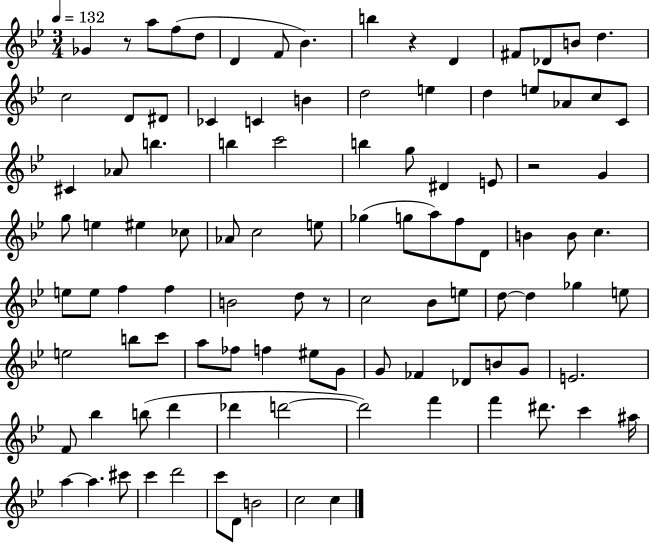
Gb4/q R/e A5/e F5/e D5/e D4/q F4/e Bb4/q. B5/q R/q D4/q F#4/e Db4/e B4/e D5/q. C5/h D4/e D#4/e Cb4/q C4/q B4/q D5/h E5/q D5/q E5/e Ab4/e C5/e C4/e C#4/q Ab4/e B5/q. B5/q C6/h B5/q G5/e D#4/q E4/e R/h G4/q G5/e E5/q E#5/q Cb5/e Ab4/e C5/h E5/e Gb5/q G5/e A5/e F5/e D4/e B4/q B4/e C5/q. E5/e E5/e F5/q F5/q B4/h D5/e R/e C5/h Bb4/e E5/e D5/e D5/q Gb5/q E5/e E5/h B5/e C6/e A5/e Fb5/e F5/q E#5/e G4/e G4/e Fb4/q Db4/e B4/e G4/e E4/h. F4/e Bb5/q B5/e D6/q Db6/q D6/h D6/h F6/q F6/q D#6/e. C6/q A#5/s A5/q A5/q. C#6/e C6/q D6/h C6/e D4/e B4/h C5/h C5/q